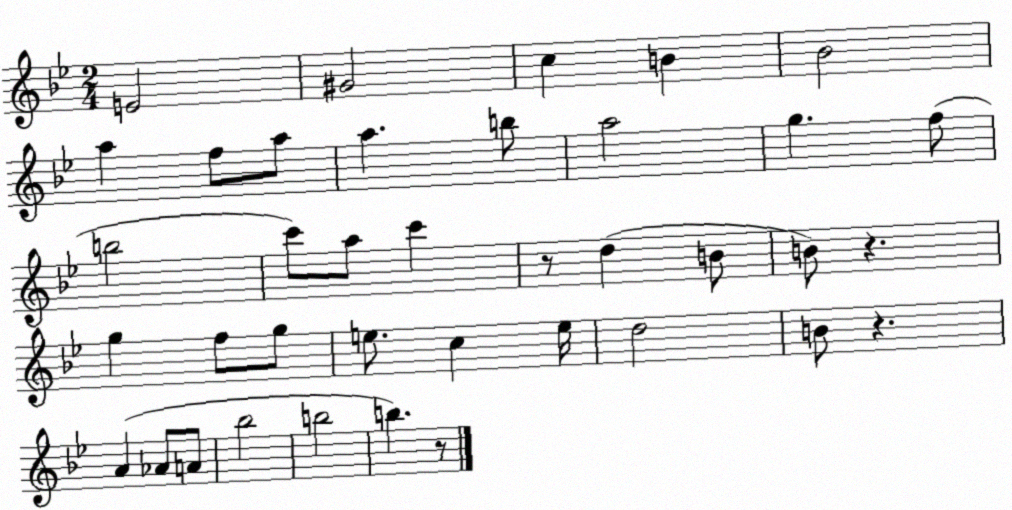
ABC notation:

X:1
T:
M:2/4
L:1/8
K:Bb
=E4 | ^G4 | c2 =B2 | B4 |
a2 f a | a3 =b | a4 | g3 (f |
=b4 | c') a c'2 | z (d2 =B | =B) z3 |
g2 f g | =e3/2 c2 =e/2 | d4 | =B z3 |
(A2 _A =A | b4 | =b4 | =b3) z |]